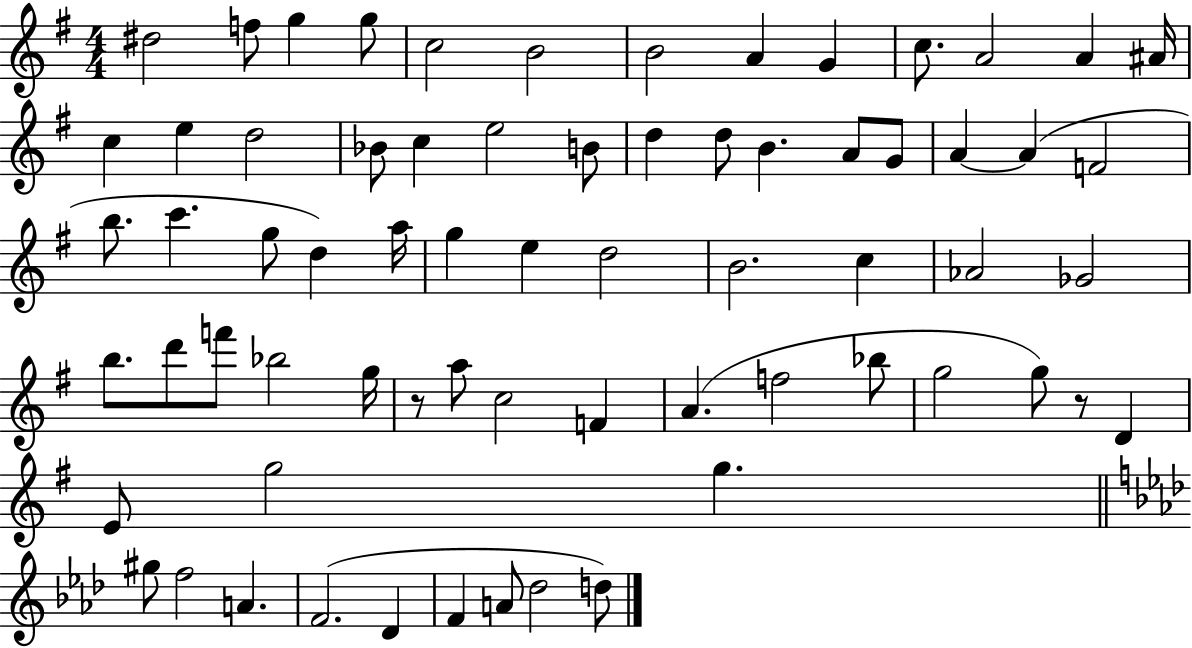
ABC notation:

X:1
T:
M:4/4
L:1/8
K:G
^d4 =f g2 g | c4 B4 | B4 A2 G2 | c3/2 A4 A2 ^A/2 |
c2 e2 d4 | _B c2 e4 =B | d2 d B3 A G | A2- (A2 =F4 |
b3/2 c'3 g d2) a/2 | g2 e2 d4 | B6 c2 | _A4 _G4 |
b3/2 d' =f' _b4 g/2 | z a c4 =F2 | (A3 =f4 _b | g4 g) z D2 |
E g4 g3 ||
K:Ab
^g f4 =A3 | (F6 D2 | F2 =A d4 =d) |]